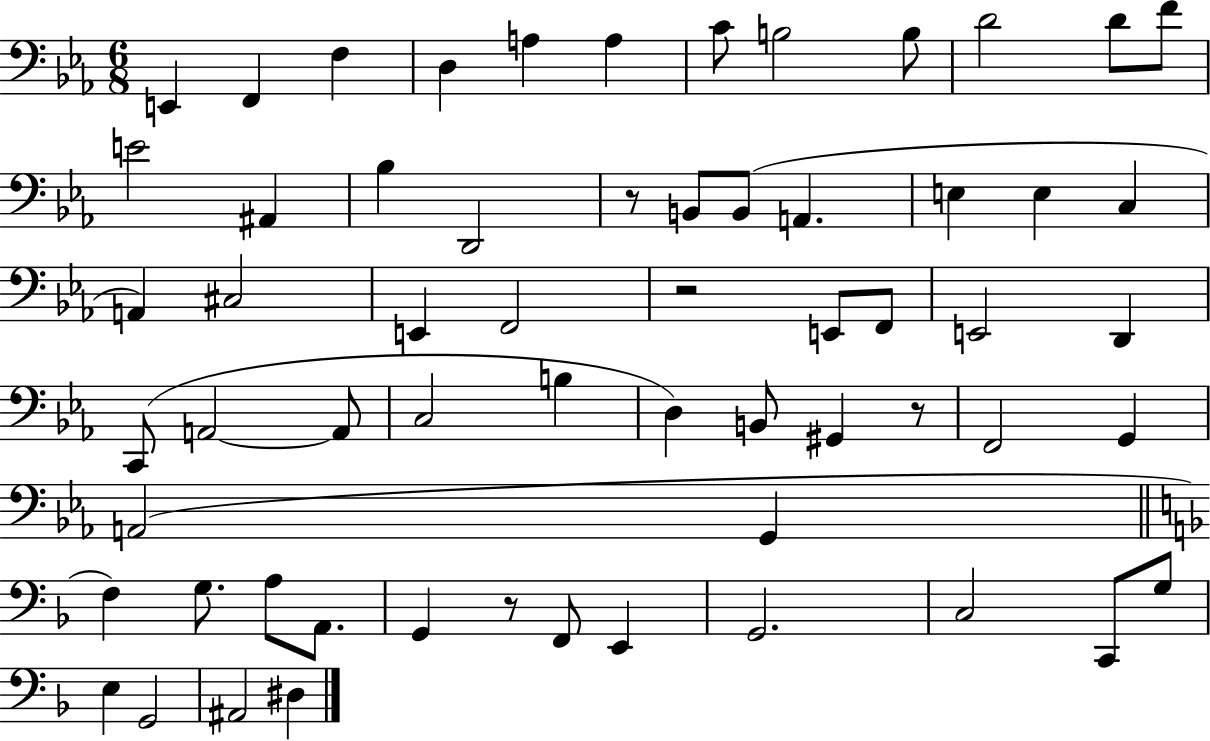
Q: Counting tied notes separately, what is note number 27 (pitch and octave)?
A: E2